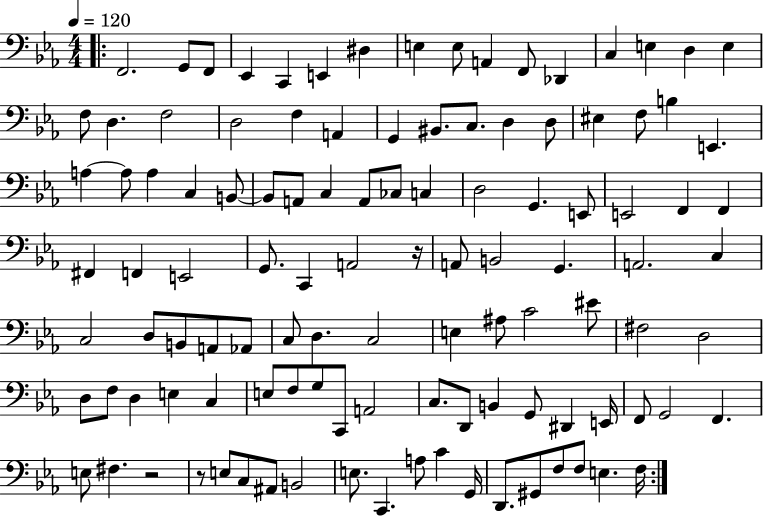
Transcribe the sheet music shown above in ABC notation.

X:1
T:
M:4/4
L:1/8
Q:1/4=120
K:Eb clef=bass
|: F,,6 G,, F,, | E,,2 C,,2 =E,,2 ^D,2 | =E,2 =E, =A,,2 F,, _D,,2 | C,2 =E,2 D,2 =E,2 |
F, D,3 F,4 | D,4 F,2 =A,,2 | G,,2 ^B,,3/2 C,3/2 D,2 D, | ^E,2 F, =B,2 =E,,3 |
=A,2- =A, =A,2 C,2 =B,,- | =B,, =A,, C,2 =A,, _C, =C,2 | D,4 G,,3 =E,, | =E,,4 F,,2 F,,2 |
^F,,2 =F,,2 =E,,4 | G,,3/2 C,,2 =A,,4 z/2 | =A,, =B,,4 G,,3 | =A,,6 C,2 |
C,4 D, =B,, =A,, _A,, | C, D,3 C,4 | =E,2 ^A, C4 ^E | ^F,4 D,4 |
D, F, D,2 =E,2 C,2 | =E, F, G, C,, =A,,4 | C,3/2 D,, =B,,2 G,, ^D,,2 =E,,/2 | F,, G,,4 F,,3 |
=E, ^F,3 z4 | z =E, C, ^A,, =B,,4 | =E,3/2 C,,3 =A, C2 G,,/2 | D,,3/2 ^G,, F, F, =E,3 F,/2 :|